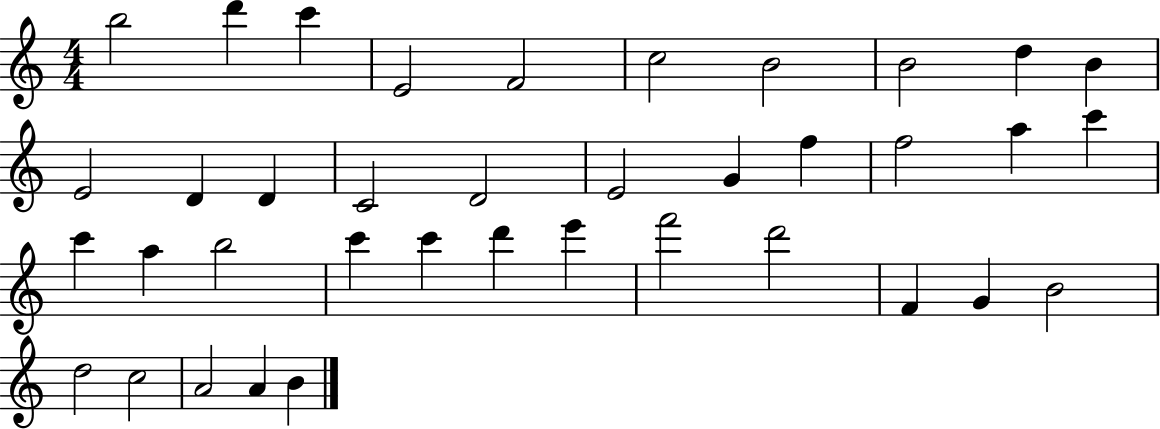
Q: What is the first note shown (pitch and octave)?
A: B5